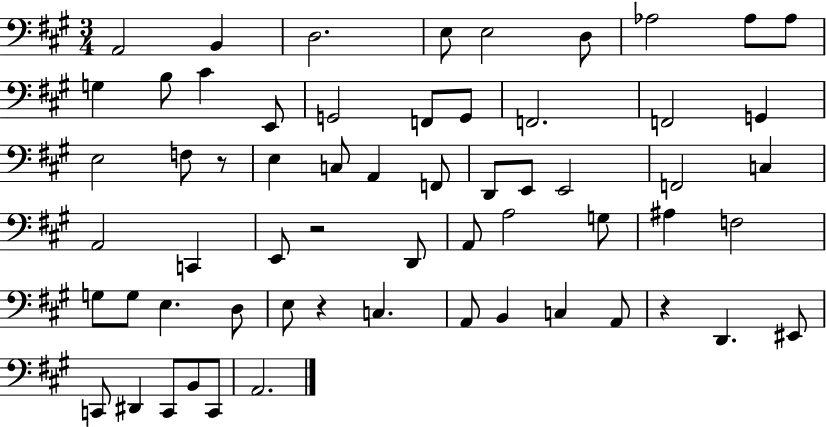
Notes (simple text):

A2/h B2/q D3/h. E3/e E3/h D3/e Ab3/h Ab3/e Ab3/e G3/q B3/e C#4/q E2/e G2/h F2/e G2/e F2/h. F2/h G2/q E3/h F3/e R/e E3/q C3/e A2/q F2/e D2/e E2/e E2/h F2/h C3/q A2/h C2/q E2/e R/h D2/e A2/e A3/h G3/e A#3/q F3/h G3/e G3/e E3/q. D3/e E3/e R/q C3/q. A2/e B2/q C3/q A2/e R/q D2/q. E#2/e C2/e D#2/q C2/e B2/e C2/e A2/h.